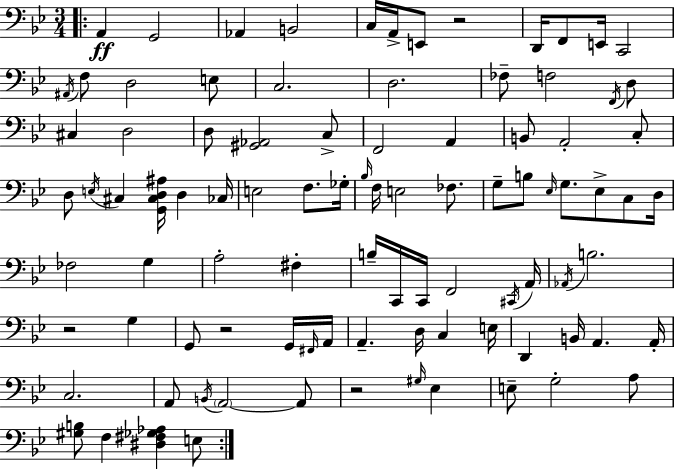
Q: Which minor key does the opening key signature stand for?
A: G minor